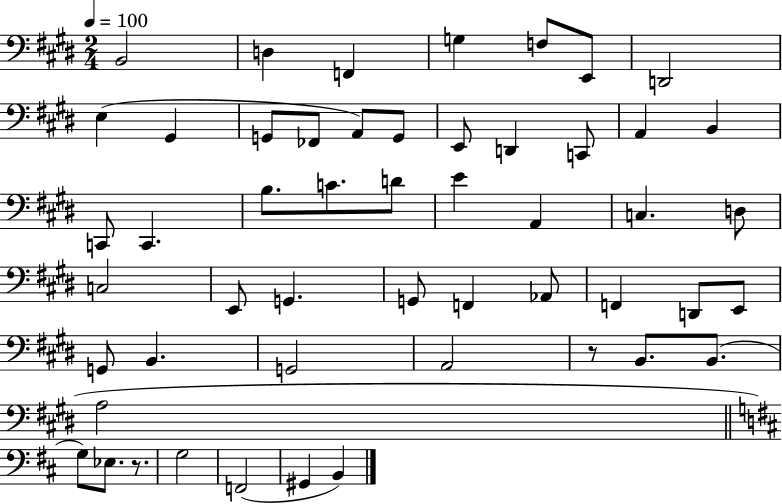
{
  \clef bass
  \numericTimeSignature
  \time 2/4
  \key e \major
  \tempo 4 = 100
  b,2 | d4 f,4 | g4 f8 e,8 | d,2 | \break e4( gis,4 | g,8 fes,8 a,8) g,8 | e,8 d,4 c,8 | a,4 b,4 | \break c,8 c,4. | b8. c'8. d'8 | e'4 a,4 | c4. d8 | \break c2 | e,8 g,4. | g,8 f,4 aes,8 | f,4 d,8 e,8 | \break g,8 b,4. | g,2 | a,2 | r8 b,8. b,8.( | \break a2 | \bar "||" \break \key b \minor g8) ees8. r8. | g2 | f,2( | gis,4 b,4) | \break \bar "|."
}